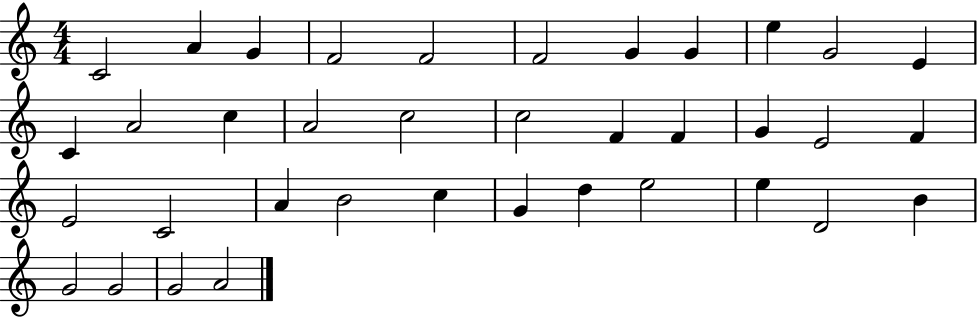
C4/h A4/q G4/q F4/h F4/h F4/h G4/q G4/q E5/q G4/h E4/q C4/q A4/h C5/q A4/h C5/h C5/h F4/q F4/q G4/q E4/h F4/q E4/h C4/h A4/q B4/h C5/q G4/q D5/q E5/h E5/q D4/h B4/q G4/h G4/h G4/h A4/h